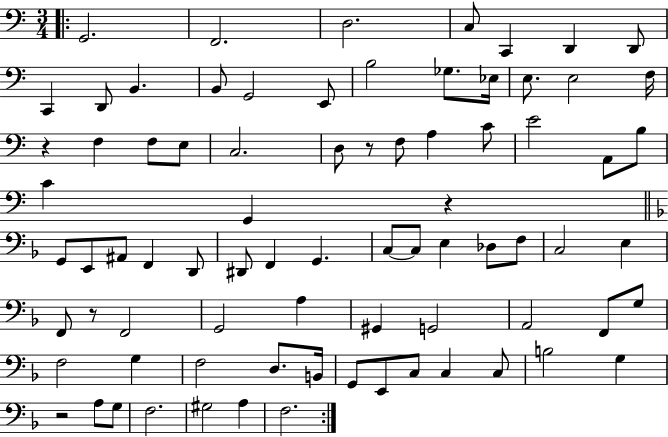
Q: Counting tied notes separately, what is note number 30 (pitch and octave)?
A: B3